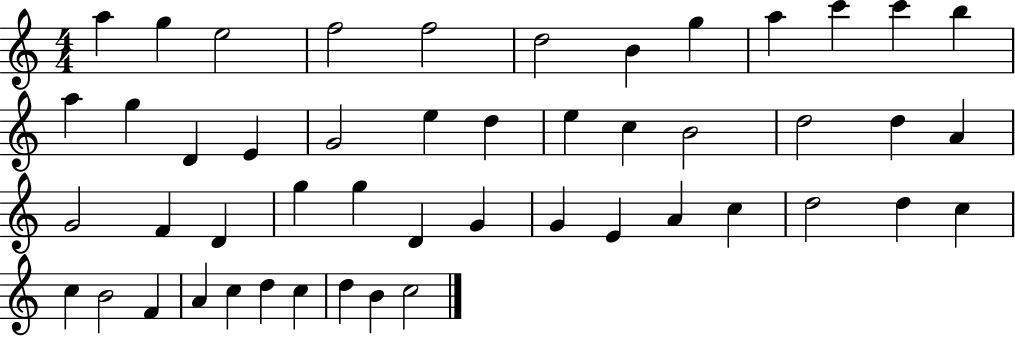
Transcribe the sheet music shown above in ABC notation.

X:1
T:
M:4/4
L:1/8
K:C
a2 g2 e4 | f4 f4 | d4 B2 g2 | a2 c'2 c'2 b2 |
a2 g2 D2 E2 | G4 e2 d2 | e2 c2 B4 | d4 d2 A2 |
G4 F2 D2 | g2 g2 D2 G2 | G2 E2 A2 c2 | d4 d2 c2 |
c2 B4 F2 | A2 c2 d2 c2 | d2 B2 c4 |]